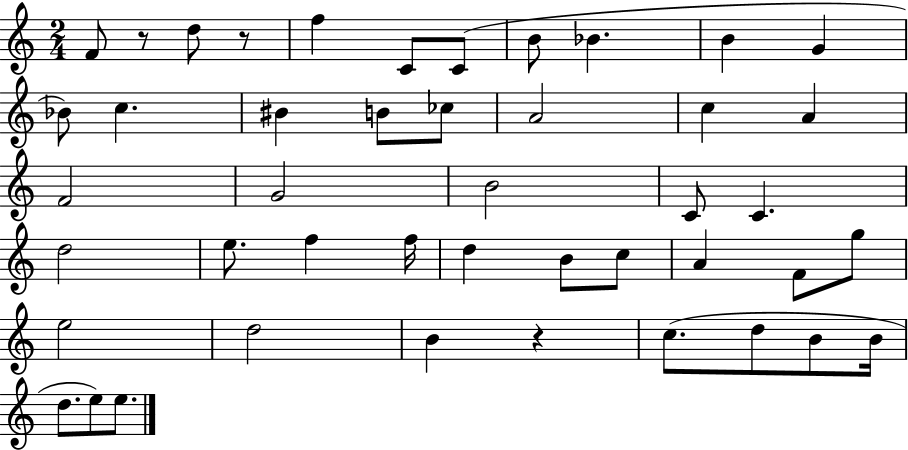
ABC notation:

X:1
T:
M:2/4
L:1/8
K:C
F z d z | f2 C (C | B _B3 | B2 G2 |
_B) c3 | ^B2 =B _c | A4 | c2 A2 |
F4 | G4 | B4 | C C3 |
d4 | e3/2 f2 f/2 | d2 B c | A2 F g |
e4 | d4 | B2 z2 | (c3/2 d B B/2 |
d3/2 e) e3/2 |]